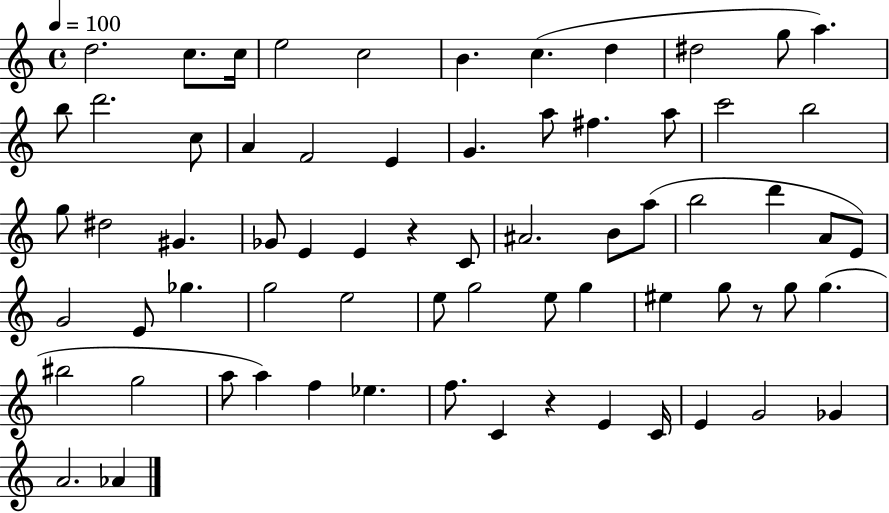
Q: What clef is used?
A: treble